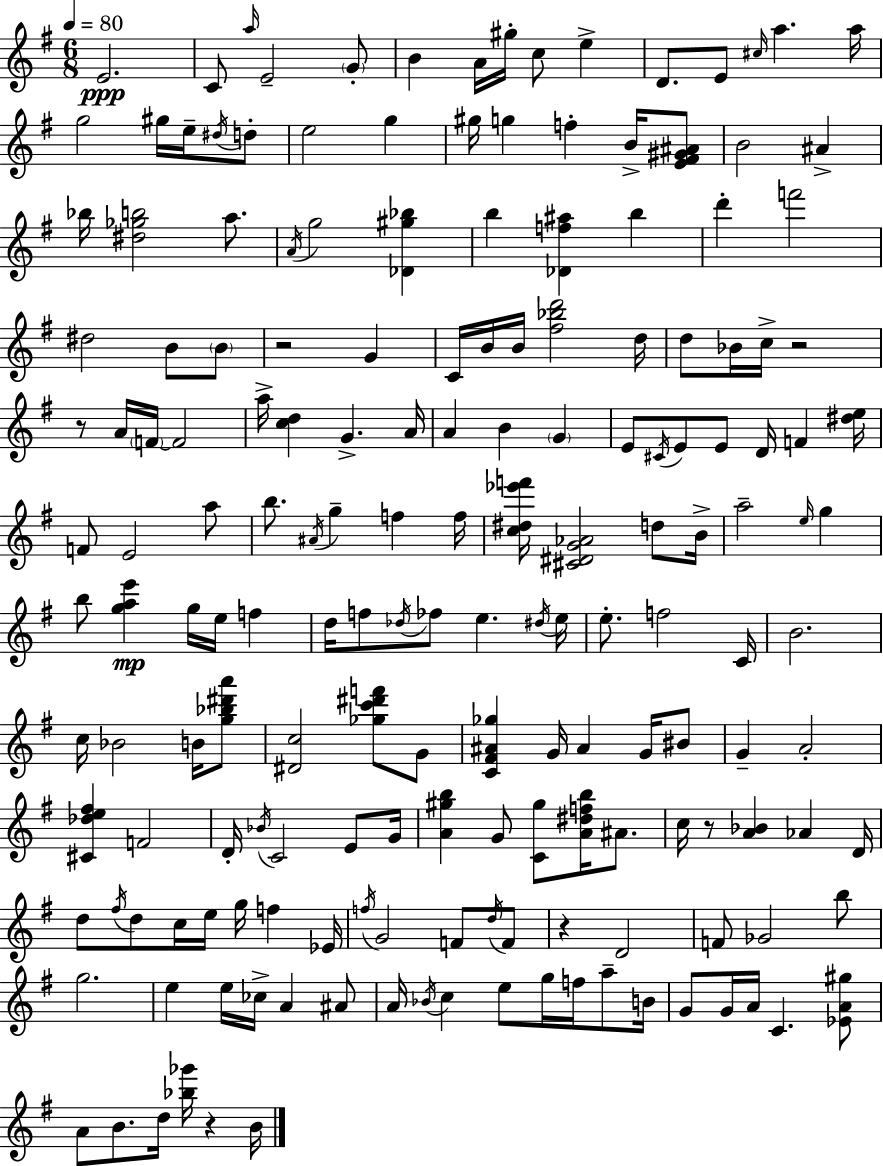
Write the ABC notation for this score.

X:1
T:
M:6/8
L:1/8
Q:1/4=80
K:Em
!ppp!E6 | C {a/2} !tenuto!E4 .G | B2 A/2 .^g/2 c !accent!e2 | D3/2 E {^c/2} a3 a/2 |
g4 ^g/2 !tenuto!e/2 {/^d/2} .=d | e4 g2 | ^g/2 =g2 .=f2 !accent!B/2 [E^F^G^A] | B4 !accent!^A2 |
_b/2 [^d_g=b]4 a3/2 | {/A/2} g4 [_D^g_b]2 | b2 [_D=f^a]2 b2 | .d'2 =f'4 |
^d4 B B | z4 G2 | C/2 B/2 B/2 [f_bd']4 d/2 | d _B/2 !accent!c/2 z4 |
z A/2 =F/2- =F4 | !accent!a/2 [cd]2 !accent!G3 A/2 | A2 B2 G2 | E {/^C/2} E E D/2 =F2 [^de]/2 |
=F E4 a | b3/2 {/^A/2} !tenuto!g2 =f2 =f/2 | [c^d_e'=f']/2 [^C^DG_A]4 =d !accent!B/2 | !tenuto!a4 {e/2} g2 |
b !mp![gae']2 g/2 e/2 =f2 | d/2 =f {/_d/2} _f e3 {/^d/2} e/2 | .e3/2 =f4 C/2 | B6 |
c/2 _B4 =B/2 [g_b^d'a'] | [^Dc]4 [_gc'^d'=f'] =G | [CF^A_g]2 =G/2 ^A2 =G/2 ^B | !tenuto!G2 .A4 |
[^C_def]2 =F4 | .D/2 {/_B/2} C4 E G/2 | [A^gb]2 =G [C^g] [A^d=fb]/2 ^A3/2 | c/2 z [A_B]2 _A2 D/2 |
d {/f/2} d c/2 e/2 g/2 =f2 _E/2 | {/=f/2} G4 =F {/d/2} =F | z2 D4 | =F _G4 b |
g6 | e2 e/2 !accent!_c/2 A2 ^A | A/2 {/_B/2} c2 e g/2 =f/2 !tenuto!a =B/2 | G G/2 A/2 C3 [_EA^g] |
A B3/2 d/2 [_b_g']/2 z2 =B/2 |]